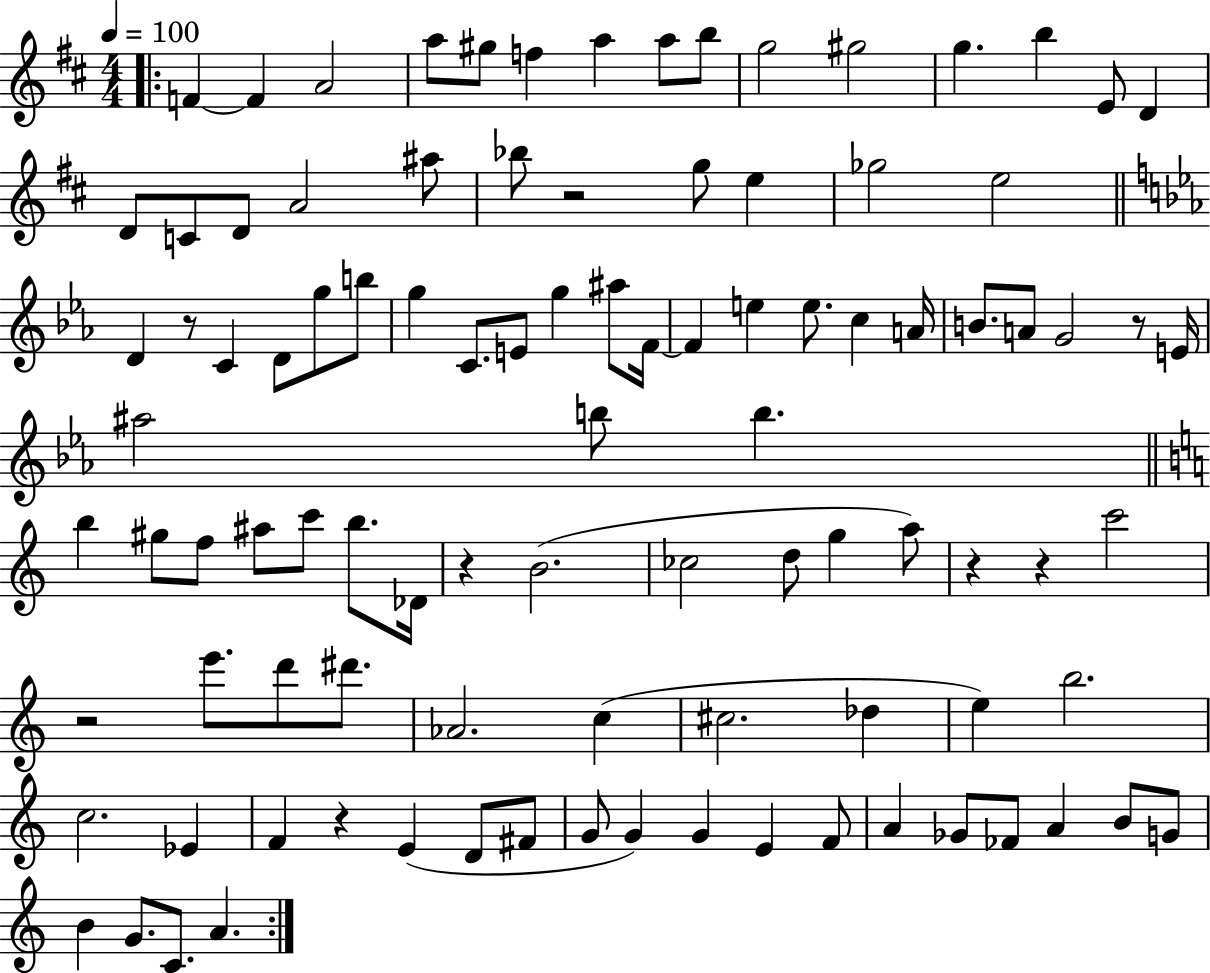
X:1
T:
M:4/4
L:1/8
Q:1/4=100
K:D
|: =F2- =F2 A4 | a ^g =f2 a2 a b | g4 ^g4 | g3 b2 E D2 |
D =C D A4 ^a | _b z4 g e2 | _g4 e4 ||
K:Eb
D2 z C2 D g =b | g2 C3/2 =E g2 ^a F/2- | F2 =e2 =e3/2 c2 =A/2 | =B3/2 =A G4 z =E/2 |
^a4 =b =b3 ||
K:Am
b2 ^g f ^a c' b3/2 _D/2 | z2 (B6 | _c4 d g2 a) | z2 z2 c'4 |
z4 e'3/2 d' ^d'3/2 | _A6 (c2 | ^c6 _d2 | e2) b6 |
c6 _E2 | F2 z2 (E2 D ^F | G G2) G2 E2 F | A2 _G _F A2 B =G |
B2 G3/2 C3/2 A3 :|